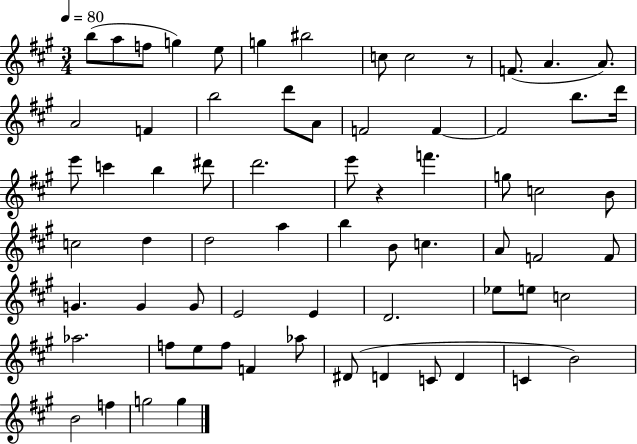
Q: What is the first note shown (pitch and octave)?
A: B5